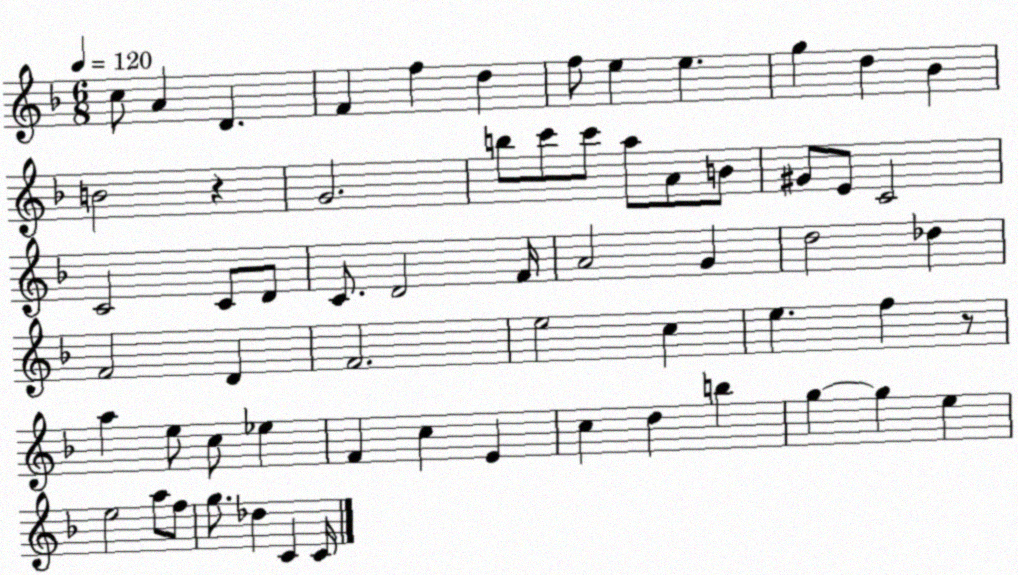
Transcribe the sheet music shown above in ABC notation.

X:1
T:
M:6/8
L:1/8
Q:1/4=120
K:F
c A2 D3 | F2 f2 d2 | f e2 e3 | g2 d2 B2 |
=B4 z2 | G6 | =b c' c' a A =B | ^G E C4 |
C4 C D | C3/2 D4 F/2 | A4 G2 | d4 _d2 |
F4 D2 | F6 | e4 c2 | e3 f2 z |
a2 e c _e2 | F2 c2 E2 | c2 d2 =b2 | g2- g2 e2 |
e4 a f | g3/2 _d2 C2 C/2 |]